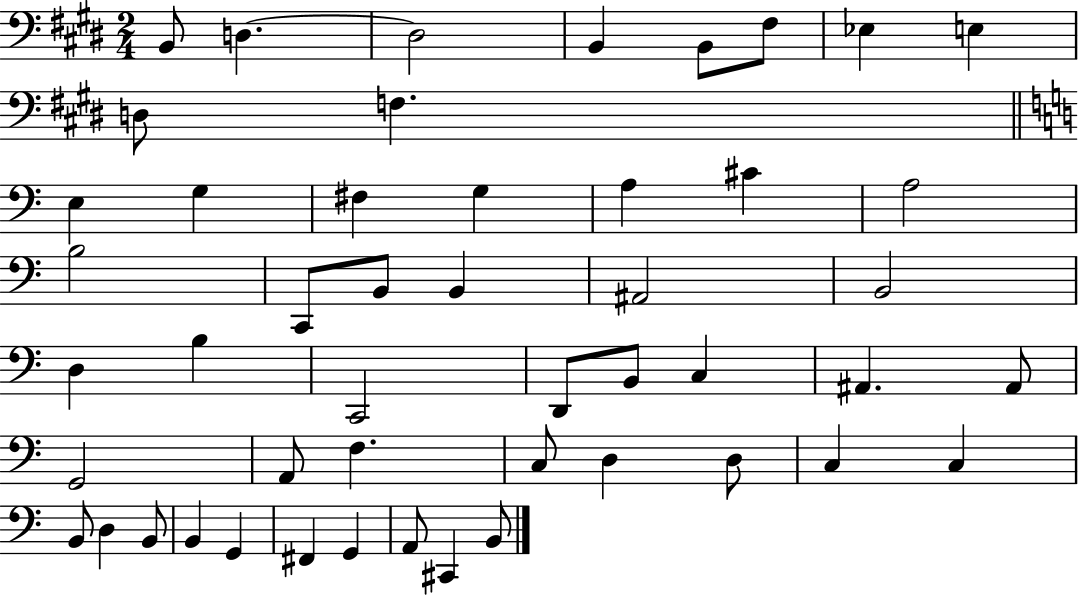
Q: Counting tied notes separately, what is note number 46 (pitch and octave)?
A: G2